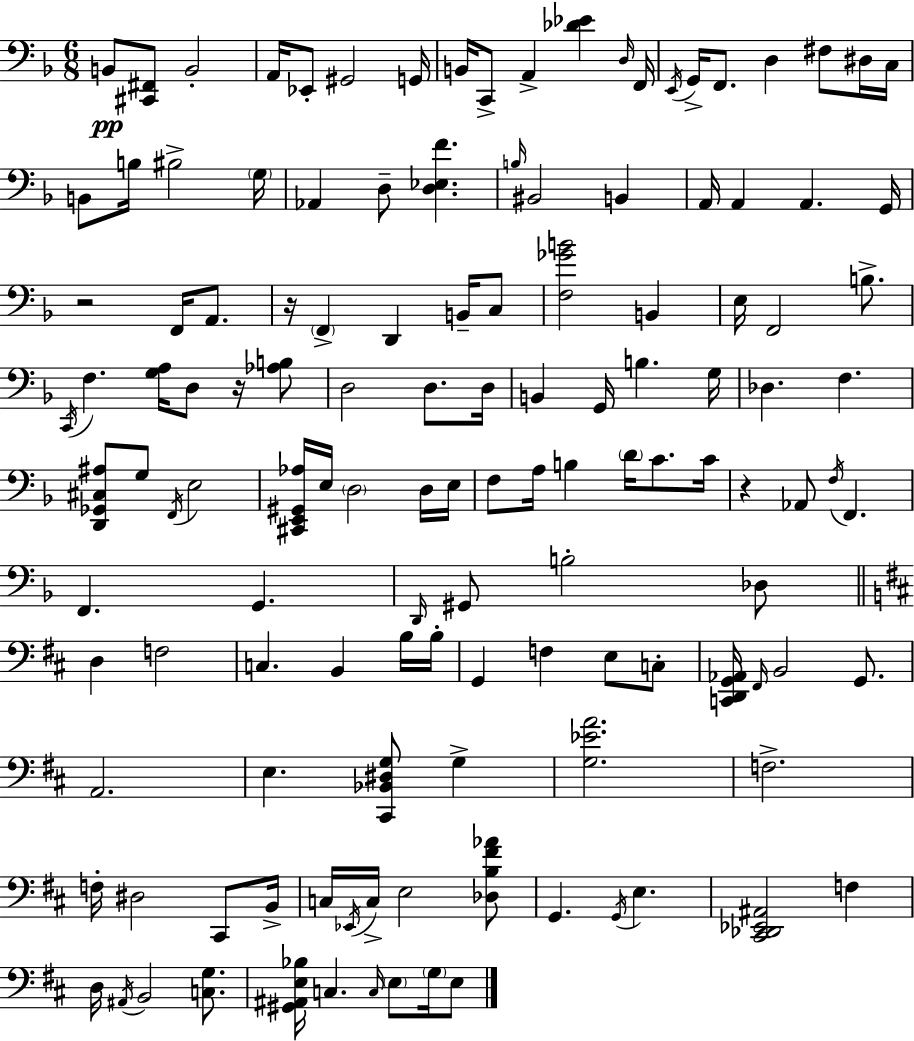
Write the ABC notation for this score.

X:1
T:
M:6/8
L:1/8
K:Dm clef=bass
!pp!=B,, [^C,,^F,,] .=B,,4 | A,,/2 ._E,, ^G,,4 =G,,/2 | =B,,/2 !accent!C,, !accent!A,,2 [_D_E]2 {=D,/2} F,,/2 | {/E,,/2} !accent!G,,/2 F,,3/2 D,2 ^F, ^D,/2 C,/2 |
=B,, =B,/2 !accent!^B,4 G,/2 | _A,,2 !tenuto!D, [D,_E,F]3 | {=B,/2} ^B,,4 =B,,2 | A,,/2 A,,2 A,,3 G,,/2 |
z4 F,,/2 A,,3/2 | z/2 !accent!F,,2 D,,2 !tenuto!=B,,/2 C, | [F,_G=B]4 =B,,2 | E,/2 F,,4 !accent!=B,3/2 |
{/C,,/2} F,3 [G,A,]/2 D, z/2 [_A,=B,] | D,4 D,3/2 D,/2 | =B,,2 G,,/2 =B,3 G,/2 | _D,3 F,3 |
[D,,_G,,^C,^A,] =G, {/F,,/2} E,4 | [^C,,E,,^G,,_A,]/2 E,/2 D,4 D,/2 E,/2 | F, A,/2 =B,2 D/2 C3/2 C/2 | z2 _A,, {/F,/2} F,,3 |
F,,3 G,,3 | {D,,/2} ^G,, .=B,4 _D, ||
K:Bm clef=bass
D,2 =F,4 | =C,3 B,,2 B,/2 .B,/2 | G,,2 =F,2 E, .=C, | [=C,,D,,G,,_A,,]/2 {F,,/2} B,,4 G,,3/2 |
A,,6 | E,3 [C,,_B,,^D,G,] !accent!G,2 | [G,_EA]6 | !accent!=F,6 |
.=F,/2 ^D,4 C,, !accent!B,,/2 | =C,/2 {/_E,,/2} !accent!=C,/2 =E,4 [_D,B,F_A] | G,,3 {/G,,/2} E,3 | [C,,_D,,_E,,^A,,]4 =F,2 |
D,/2 {/^A,,/2} B,,4 [=C,G,]3/2 | [^G,,^A,,E,_B,]/2 =C,3 {=C,/2} E, =G,/2 E, |]